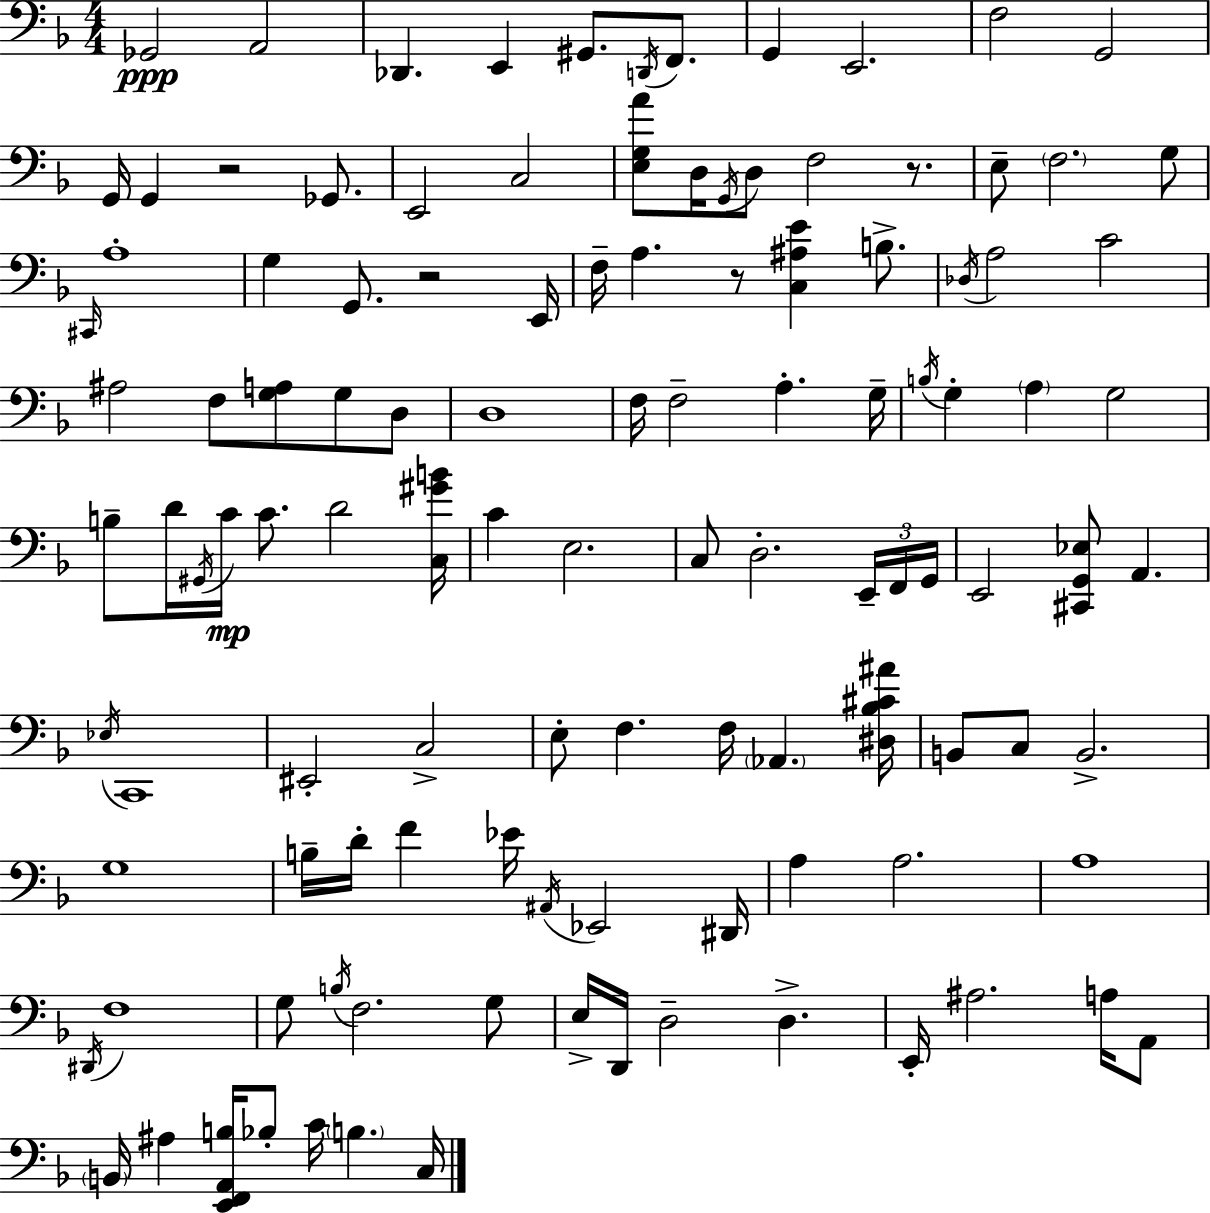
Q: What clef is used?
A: bass